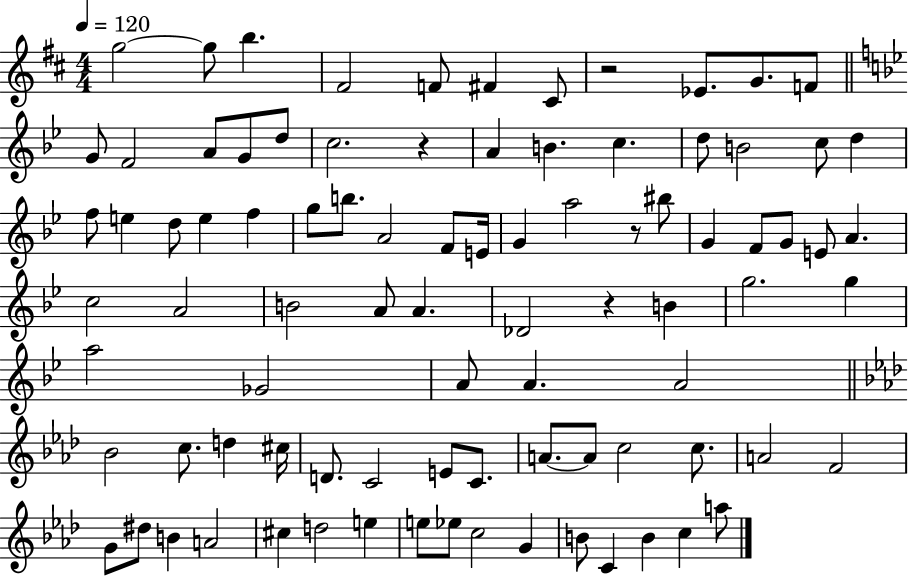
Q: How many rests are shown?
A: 4